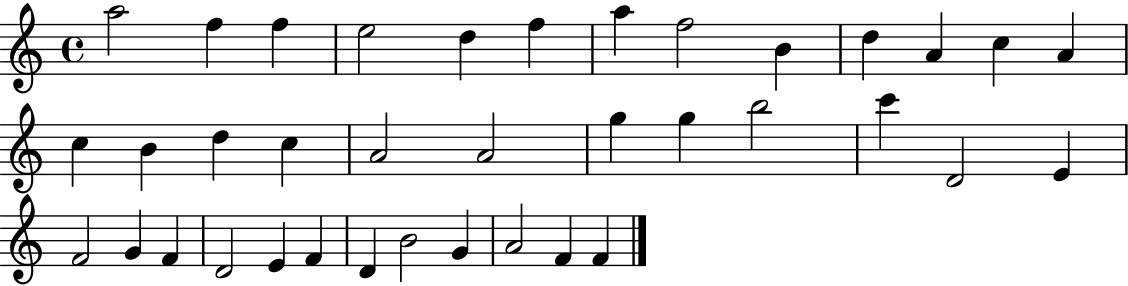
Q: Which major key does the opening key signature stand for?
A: C major